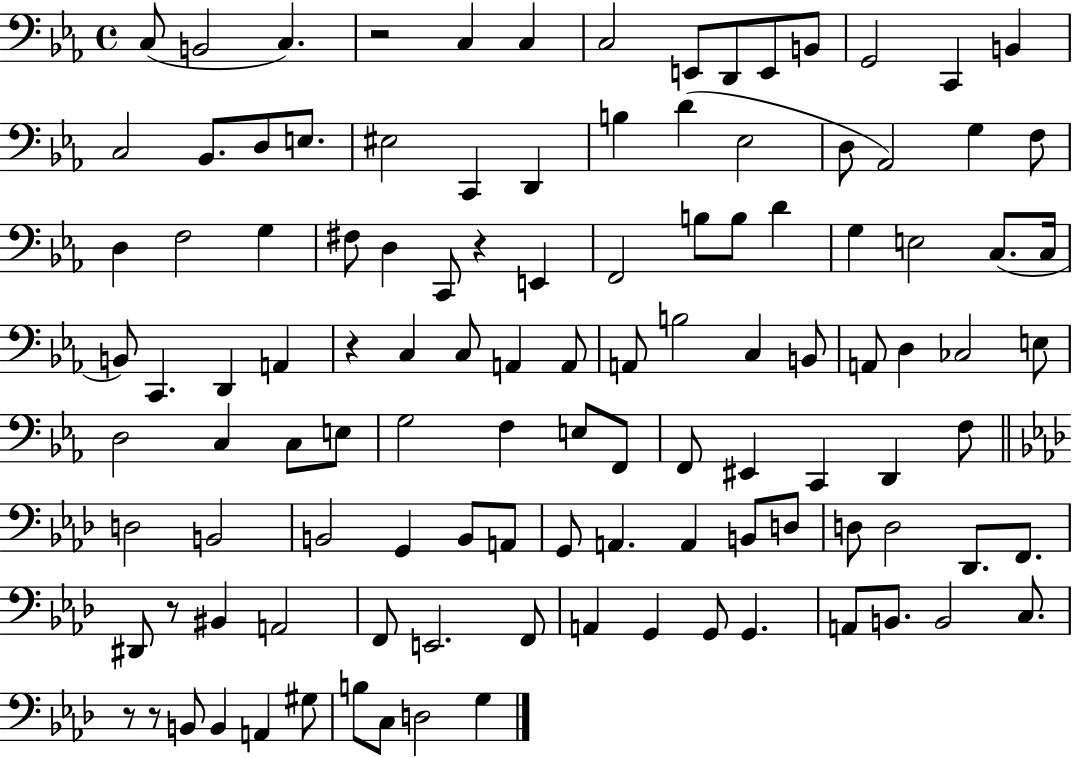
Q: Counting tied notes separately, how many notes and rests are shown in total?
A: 114